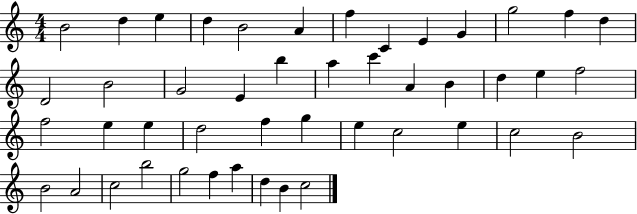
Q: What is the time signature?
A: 4/4